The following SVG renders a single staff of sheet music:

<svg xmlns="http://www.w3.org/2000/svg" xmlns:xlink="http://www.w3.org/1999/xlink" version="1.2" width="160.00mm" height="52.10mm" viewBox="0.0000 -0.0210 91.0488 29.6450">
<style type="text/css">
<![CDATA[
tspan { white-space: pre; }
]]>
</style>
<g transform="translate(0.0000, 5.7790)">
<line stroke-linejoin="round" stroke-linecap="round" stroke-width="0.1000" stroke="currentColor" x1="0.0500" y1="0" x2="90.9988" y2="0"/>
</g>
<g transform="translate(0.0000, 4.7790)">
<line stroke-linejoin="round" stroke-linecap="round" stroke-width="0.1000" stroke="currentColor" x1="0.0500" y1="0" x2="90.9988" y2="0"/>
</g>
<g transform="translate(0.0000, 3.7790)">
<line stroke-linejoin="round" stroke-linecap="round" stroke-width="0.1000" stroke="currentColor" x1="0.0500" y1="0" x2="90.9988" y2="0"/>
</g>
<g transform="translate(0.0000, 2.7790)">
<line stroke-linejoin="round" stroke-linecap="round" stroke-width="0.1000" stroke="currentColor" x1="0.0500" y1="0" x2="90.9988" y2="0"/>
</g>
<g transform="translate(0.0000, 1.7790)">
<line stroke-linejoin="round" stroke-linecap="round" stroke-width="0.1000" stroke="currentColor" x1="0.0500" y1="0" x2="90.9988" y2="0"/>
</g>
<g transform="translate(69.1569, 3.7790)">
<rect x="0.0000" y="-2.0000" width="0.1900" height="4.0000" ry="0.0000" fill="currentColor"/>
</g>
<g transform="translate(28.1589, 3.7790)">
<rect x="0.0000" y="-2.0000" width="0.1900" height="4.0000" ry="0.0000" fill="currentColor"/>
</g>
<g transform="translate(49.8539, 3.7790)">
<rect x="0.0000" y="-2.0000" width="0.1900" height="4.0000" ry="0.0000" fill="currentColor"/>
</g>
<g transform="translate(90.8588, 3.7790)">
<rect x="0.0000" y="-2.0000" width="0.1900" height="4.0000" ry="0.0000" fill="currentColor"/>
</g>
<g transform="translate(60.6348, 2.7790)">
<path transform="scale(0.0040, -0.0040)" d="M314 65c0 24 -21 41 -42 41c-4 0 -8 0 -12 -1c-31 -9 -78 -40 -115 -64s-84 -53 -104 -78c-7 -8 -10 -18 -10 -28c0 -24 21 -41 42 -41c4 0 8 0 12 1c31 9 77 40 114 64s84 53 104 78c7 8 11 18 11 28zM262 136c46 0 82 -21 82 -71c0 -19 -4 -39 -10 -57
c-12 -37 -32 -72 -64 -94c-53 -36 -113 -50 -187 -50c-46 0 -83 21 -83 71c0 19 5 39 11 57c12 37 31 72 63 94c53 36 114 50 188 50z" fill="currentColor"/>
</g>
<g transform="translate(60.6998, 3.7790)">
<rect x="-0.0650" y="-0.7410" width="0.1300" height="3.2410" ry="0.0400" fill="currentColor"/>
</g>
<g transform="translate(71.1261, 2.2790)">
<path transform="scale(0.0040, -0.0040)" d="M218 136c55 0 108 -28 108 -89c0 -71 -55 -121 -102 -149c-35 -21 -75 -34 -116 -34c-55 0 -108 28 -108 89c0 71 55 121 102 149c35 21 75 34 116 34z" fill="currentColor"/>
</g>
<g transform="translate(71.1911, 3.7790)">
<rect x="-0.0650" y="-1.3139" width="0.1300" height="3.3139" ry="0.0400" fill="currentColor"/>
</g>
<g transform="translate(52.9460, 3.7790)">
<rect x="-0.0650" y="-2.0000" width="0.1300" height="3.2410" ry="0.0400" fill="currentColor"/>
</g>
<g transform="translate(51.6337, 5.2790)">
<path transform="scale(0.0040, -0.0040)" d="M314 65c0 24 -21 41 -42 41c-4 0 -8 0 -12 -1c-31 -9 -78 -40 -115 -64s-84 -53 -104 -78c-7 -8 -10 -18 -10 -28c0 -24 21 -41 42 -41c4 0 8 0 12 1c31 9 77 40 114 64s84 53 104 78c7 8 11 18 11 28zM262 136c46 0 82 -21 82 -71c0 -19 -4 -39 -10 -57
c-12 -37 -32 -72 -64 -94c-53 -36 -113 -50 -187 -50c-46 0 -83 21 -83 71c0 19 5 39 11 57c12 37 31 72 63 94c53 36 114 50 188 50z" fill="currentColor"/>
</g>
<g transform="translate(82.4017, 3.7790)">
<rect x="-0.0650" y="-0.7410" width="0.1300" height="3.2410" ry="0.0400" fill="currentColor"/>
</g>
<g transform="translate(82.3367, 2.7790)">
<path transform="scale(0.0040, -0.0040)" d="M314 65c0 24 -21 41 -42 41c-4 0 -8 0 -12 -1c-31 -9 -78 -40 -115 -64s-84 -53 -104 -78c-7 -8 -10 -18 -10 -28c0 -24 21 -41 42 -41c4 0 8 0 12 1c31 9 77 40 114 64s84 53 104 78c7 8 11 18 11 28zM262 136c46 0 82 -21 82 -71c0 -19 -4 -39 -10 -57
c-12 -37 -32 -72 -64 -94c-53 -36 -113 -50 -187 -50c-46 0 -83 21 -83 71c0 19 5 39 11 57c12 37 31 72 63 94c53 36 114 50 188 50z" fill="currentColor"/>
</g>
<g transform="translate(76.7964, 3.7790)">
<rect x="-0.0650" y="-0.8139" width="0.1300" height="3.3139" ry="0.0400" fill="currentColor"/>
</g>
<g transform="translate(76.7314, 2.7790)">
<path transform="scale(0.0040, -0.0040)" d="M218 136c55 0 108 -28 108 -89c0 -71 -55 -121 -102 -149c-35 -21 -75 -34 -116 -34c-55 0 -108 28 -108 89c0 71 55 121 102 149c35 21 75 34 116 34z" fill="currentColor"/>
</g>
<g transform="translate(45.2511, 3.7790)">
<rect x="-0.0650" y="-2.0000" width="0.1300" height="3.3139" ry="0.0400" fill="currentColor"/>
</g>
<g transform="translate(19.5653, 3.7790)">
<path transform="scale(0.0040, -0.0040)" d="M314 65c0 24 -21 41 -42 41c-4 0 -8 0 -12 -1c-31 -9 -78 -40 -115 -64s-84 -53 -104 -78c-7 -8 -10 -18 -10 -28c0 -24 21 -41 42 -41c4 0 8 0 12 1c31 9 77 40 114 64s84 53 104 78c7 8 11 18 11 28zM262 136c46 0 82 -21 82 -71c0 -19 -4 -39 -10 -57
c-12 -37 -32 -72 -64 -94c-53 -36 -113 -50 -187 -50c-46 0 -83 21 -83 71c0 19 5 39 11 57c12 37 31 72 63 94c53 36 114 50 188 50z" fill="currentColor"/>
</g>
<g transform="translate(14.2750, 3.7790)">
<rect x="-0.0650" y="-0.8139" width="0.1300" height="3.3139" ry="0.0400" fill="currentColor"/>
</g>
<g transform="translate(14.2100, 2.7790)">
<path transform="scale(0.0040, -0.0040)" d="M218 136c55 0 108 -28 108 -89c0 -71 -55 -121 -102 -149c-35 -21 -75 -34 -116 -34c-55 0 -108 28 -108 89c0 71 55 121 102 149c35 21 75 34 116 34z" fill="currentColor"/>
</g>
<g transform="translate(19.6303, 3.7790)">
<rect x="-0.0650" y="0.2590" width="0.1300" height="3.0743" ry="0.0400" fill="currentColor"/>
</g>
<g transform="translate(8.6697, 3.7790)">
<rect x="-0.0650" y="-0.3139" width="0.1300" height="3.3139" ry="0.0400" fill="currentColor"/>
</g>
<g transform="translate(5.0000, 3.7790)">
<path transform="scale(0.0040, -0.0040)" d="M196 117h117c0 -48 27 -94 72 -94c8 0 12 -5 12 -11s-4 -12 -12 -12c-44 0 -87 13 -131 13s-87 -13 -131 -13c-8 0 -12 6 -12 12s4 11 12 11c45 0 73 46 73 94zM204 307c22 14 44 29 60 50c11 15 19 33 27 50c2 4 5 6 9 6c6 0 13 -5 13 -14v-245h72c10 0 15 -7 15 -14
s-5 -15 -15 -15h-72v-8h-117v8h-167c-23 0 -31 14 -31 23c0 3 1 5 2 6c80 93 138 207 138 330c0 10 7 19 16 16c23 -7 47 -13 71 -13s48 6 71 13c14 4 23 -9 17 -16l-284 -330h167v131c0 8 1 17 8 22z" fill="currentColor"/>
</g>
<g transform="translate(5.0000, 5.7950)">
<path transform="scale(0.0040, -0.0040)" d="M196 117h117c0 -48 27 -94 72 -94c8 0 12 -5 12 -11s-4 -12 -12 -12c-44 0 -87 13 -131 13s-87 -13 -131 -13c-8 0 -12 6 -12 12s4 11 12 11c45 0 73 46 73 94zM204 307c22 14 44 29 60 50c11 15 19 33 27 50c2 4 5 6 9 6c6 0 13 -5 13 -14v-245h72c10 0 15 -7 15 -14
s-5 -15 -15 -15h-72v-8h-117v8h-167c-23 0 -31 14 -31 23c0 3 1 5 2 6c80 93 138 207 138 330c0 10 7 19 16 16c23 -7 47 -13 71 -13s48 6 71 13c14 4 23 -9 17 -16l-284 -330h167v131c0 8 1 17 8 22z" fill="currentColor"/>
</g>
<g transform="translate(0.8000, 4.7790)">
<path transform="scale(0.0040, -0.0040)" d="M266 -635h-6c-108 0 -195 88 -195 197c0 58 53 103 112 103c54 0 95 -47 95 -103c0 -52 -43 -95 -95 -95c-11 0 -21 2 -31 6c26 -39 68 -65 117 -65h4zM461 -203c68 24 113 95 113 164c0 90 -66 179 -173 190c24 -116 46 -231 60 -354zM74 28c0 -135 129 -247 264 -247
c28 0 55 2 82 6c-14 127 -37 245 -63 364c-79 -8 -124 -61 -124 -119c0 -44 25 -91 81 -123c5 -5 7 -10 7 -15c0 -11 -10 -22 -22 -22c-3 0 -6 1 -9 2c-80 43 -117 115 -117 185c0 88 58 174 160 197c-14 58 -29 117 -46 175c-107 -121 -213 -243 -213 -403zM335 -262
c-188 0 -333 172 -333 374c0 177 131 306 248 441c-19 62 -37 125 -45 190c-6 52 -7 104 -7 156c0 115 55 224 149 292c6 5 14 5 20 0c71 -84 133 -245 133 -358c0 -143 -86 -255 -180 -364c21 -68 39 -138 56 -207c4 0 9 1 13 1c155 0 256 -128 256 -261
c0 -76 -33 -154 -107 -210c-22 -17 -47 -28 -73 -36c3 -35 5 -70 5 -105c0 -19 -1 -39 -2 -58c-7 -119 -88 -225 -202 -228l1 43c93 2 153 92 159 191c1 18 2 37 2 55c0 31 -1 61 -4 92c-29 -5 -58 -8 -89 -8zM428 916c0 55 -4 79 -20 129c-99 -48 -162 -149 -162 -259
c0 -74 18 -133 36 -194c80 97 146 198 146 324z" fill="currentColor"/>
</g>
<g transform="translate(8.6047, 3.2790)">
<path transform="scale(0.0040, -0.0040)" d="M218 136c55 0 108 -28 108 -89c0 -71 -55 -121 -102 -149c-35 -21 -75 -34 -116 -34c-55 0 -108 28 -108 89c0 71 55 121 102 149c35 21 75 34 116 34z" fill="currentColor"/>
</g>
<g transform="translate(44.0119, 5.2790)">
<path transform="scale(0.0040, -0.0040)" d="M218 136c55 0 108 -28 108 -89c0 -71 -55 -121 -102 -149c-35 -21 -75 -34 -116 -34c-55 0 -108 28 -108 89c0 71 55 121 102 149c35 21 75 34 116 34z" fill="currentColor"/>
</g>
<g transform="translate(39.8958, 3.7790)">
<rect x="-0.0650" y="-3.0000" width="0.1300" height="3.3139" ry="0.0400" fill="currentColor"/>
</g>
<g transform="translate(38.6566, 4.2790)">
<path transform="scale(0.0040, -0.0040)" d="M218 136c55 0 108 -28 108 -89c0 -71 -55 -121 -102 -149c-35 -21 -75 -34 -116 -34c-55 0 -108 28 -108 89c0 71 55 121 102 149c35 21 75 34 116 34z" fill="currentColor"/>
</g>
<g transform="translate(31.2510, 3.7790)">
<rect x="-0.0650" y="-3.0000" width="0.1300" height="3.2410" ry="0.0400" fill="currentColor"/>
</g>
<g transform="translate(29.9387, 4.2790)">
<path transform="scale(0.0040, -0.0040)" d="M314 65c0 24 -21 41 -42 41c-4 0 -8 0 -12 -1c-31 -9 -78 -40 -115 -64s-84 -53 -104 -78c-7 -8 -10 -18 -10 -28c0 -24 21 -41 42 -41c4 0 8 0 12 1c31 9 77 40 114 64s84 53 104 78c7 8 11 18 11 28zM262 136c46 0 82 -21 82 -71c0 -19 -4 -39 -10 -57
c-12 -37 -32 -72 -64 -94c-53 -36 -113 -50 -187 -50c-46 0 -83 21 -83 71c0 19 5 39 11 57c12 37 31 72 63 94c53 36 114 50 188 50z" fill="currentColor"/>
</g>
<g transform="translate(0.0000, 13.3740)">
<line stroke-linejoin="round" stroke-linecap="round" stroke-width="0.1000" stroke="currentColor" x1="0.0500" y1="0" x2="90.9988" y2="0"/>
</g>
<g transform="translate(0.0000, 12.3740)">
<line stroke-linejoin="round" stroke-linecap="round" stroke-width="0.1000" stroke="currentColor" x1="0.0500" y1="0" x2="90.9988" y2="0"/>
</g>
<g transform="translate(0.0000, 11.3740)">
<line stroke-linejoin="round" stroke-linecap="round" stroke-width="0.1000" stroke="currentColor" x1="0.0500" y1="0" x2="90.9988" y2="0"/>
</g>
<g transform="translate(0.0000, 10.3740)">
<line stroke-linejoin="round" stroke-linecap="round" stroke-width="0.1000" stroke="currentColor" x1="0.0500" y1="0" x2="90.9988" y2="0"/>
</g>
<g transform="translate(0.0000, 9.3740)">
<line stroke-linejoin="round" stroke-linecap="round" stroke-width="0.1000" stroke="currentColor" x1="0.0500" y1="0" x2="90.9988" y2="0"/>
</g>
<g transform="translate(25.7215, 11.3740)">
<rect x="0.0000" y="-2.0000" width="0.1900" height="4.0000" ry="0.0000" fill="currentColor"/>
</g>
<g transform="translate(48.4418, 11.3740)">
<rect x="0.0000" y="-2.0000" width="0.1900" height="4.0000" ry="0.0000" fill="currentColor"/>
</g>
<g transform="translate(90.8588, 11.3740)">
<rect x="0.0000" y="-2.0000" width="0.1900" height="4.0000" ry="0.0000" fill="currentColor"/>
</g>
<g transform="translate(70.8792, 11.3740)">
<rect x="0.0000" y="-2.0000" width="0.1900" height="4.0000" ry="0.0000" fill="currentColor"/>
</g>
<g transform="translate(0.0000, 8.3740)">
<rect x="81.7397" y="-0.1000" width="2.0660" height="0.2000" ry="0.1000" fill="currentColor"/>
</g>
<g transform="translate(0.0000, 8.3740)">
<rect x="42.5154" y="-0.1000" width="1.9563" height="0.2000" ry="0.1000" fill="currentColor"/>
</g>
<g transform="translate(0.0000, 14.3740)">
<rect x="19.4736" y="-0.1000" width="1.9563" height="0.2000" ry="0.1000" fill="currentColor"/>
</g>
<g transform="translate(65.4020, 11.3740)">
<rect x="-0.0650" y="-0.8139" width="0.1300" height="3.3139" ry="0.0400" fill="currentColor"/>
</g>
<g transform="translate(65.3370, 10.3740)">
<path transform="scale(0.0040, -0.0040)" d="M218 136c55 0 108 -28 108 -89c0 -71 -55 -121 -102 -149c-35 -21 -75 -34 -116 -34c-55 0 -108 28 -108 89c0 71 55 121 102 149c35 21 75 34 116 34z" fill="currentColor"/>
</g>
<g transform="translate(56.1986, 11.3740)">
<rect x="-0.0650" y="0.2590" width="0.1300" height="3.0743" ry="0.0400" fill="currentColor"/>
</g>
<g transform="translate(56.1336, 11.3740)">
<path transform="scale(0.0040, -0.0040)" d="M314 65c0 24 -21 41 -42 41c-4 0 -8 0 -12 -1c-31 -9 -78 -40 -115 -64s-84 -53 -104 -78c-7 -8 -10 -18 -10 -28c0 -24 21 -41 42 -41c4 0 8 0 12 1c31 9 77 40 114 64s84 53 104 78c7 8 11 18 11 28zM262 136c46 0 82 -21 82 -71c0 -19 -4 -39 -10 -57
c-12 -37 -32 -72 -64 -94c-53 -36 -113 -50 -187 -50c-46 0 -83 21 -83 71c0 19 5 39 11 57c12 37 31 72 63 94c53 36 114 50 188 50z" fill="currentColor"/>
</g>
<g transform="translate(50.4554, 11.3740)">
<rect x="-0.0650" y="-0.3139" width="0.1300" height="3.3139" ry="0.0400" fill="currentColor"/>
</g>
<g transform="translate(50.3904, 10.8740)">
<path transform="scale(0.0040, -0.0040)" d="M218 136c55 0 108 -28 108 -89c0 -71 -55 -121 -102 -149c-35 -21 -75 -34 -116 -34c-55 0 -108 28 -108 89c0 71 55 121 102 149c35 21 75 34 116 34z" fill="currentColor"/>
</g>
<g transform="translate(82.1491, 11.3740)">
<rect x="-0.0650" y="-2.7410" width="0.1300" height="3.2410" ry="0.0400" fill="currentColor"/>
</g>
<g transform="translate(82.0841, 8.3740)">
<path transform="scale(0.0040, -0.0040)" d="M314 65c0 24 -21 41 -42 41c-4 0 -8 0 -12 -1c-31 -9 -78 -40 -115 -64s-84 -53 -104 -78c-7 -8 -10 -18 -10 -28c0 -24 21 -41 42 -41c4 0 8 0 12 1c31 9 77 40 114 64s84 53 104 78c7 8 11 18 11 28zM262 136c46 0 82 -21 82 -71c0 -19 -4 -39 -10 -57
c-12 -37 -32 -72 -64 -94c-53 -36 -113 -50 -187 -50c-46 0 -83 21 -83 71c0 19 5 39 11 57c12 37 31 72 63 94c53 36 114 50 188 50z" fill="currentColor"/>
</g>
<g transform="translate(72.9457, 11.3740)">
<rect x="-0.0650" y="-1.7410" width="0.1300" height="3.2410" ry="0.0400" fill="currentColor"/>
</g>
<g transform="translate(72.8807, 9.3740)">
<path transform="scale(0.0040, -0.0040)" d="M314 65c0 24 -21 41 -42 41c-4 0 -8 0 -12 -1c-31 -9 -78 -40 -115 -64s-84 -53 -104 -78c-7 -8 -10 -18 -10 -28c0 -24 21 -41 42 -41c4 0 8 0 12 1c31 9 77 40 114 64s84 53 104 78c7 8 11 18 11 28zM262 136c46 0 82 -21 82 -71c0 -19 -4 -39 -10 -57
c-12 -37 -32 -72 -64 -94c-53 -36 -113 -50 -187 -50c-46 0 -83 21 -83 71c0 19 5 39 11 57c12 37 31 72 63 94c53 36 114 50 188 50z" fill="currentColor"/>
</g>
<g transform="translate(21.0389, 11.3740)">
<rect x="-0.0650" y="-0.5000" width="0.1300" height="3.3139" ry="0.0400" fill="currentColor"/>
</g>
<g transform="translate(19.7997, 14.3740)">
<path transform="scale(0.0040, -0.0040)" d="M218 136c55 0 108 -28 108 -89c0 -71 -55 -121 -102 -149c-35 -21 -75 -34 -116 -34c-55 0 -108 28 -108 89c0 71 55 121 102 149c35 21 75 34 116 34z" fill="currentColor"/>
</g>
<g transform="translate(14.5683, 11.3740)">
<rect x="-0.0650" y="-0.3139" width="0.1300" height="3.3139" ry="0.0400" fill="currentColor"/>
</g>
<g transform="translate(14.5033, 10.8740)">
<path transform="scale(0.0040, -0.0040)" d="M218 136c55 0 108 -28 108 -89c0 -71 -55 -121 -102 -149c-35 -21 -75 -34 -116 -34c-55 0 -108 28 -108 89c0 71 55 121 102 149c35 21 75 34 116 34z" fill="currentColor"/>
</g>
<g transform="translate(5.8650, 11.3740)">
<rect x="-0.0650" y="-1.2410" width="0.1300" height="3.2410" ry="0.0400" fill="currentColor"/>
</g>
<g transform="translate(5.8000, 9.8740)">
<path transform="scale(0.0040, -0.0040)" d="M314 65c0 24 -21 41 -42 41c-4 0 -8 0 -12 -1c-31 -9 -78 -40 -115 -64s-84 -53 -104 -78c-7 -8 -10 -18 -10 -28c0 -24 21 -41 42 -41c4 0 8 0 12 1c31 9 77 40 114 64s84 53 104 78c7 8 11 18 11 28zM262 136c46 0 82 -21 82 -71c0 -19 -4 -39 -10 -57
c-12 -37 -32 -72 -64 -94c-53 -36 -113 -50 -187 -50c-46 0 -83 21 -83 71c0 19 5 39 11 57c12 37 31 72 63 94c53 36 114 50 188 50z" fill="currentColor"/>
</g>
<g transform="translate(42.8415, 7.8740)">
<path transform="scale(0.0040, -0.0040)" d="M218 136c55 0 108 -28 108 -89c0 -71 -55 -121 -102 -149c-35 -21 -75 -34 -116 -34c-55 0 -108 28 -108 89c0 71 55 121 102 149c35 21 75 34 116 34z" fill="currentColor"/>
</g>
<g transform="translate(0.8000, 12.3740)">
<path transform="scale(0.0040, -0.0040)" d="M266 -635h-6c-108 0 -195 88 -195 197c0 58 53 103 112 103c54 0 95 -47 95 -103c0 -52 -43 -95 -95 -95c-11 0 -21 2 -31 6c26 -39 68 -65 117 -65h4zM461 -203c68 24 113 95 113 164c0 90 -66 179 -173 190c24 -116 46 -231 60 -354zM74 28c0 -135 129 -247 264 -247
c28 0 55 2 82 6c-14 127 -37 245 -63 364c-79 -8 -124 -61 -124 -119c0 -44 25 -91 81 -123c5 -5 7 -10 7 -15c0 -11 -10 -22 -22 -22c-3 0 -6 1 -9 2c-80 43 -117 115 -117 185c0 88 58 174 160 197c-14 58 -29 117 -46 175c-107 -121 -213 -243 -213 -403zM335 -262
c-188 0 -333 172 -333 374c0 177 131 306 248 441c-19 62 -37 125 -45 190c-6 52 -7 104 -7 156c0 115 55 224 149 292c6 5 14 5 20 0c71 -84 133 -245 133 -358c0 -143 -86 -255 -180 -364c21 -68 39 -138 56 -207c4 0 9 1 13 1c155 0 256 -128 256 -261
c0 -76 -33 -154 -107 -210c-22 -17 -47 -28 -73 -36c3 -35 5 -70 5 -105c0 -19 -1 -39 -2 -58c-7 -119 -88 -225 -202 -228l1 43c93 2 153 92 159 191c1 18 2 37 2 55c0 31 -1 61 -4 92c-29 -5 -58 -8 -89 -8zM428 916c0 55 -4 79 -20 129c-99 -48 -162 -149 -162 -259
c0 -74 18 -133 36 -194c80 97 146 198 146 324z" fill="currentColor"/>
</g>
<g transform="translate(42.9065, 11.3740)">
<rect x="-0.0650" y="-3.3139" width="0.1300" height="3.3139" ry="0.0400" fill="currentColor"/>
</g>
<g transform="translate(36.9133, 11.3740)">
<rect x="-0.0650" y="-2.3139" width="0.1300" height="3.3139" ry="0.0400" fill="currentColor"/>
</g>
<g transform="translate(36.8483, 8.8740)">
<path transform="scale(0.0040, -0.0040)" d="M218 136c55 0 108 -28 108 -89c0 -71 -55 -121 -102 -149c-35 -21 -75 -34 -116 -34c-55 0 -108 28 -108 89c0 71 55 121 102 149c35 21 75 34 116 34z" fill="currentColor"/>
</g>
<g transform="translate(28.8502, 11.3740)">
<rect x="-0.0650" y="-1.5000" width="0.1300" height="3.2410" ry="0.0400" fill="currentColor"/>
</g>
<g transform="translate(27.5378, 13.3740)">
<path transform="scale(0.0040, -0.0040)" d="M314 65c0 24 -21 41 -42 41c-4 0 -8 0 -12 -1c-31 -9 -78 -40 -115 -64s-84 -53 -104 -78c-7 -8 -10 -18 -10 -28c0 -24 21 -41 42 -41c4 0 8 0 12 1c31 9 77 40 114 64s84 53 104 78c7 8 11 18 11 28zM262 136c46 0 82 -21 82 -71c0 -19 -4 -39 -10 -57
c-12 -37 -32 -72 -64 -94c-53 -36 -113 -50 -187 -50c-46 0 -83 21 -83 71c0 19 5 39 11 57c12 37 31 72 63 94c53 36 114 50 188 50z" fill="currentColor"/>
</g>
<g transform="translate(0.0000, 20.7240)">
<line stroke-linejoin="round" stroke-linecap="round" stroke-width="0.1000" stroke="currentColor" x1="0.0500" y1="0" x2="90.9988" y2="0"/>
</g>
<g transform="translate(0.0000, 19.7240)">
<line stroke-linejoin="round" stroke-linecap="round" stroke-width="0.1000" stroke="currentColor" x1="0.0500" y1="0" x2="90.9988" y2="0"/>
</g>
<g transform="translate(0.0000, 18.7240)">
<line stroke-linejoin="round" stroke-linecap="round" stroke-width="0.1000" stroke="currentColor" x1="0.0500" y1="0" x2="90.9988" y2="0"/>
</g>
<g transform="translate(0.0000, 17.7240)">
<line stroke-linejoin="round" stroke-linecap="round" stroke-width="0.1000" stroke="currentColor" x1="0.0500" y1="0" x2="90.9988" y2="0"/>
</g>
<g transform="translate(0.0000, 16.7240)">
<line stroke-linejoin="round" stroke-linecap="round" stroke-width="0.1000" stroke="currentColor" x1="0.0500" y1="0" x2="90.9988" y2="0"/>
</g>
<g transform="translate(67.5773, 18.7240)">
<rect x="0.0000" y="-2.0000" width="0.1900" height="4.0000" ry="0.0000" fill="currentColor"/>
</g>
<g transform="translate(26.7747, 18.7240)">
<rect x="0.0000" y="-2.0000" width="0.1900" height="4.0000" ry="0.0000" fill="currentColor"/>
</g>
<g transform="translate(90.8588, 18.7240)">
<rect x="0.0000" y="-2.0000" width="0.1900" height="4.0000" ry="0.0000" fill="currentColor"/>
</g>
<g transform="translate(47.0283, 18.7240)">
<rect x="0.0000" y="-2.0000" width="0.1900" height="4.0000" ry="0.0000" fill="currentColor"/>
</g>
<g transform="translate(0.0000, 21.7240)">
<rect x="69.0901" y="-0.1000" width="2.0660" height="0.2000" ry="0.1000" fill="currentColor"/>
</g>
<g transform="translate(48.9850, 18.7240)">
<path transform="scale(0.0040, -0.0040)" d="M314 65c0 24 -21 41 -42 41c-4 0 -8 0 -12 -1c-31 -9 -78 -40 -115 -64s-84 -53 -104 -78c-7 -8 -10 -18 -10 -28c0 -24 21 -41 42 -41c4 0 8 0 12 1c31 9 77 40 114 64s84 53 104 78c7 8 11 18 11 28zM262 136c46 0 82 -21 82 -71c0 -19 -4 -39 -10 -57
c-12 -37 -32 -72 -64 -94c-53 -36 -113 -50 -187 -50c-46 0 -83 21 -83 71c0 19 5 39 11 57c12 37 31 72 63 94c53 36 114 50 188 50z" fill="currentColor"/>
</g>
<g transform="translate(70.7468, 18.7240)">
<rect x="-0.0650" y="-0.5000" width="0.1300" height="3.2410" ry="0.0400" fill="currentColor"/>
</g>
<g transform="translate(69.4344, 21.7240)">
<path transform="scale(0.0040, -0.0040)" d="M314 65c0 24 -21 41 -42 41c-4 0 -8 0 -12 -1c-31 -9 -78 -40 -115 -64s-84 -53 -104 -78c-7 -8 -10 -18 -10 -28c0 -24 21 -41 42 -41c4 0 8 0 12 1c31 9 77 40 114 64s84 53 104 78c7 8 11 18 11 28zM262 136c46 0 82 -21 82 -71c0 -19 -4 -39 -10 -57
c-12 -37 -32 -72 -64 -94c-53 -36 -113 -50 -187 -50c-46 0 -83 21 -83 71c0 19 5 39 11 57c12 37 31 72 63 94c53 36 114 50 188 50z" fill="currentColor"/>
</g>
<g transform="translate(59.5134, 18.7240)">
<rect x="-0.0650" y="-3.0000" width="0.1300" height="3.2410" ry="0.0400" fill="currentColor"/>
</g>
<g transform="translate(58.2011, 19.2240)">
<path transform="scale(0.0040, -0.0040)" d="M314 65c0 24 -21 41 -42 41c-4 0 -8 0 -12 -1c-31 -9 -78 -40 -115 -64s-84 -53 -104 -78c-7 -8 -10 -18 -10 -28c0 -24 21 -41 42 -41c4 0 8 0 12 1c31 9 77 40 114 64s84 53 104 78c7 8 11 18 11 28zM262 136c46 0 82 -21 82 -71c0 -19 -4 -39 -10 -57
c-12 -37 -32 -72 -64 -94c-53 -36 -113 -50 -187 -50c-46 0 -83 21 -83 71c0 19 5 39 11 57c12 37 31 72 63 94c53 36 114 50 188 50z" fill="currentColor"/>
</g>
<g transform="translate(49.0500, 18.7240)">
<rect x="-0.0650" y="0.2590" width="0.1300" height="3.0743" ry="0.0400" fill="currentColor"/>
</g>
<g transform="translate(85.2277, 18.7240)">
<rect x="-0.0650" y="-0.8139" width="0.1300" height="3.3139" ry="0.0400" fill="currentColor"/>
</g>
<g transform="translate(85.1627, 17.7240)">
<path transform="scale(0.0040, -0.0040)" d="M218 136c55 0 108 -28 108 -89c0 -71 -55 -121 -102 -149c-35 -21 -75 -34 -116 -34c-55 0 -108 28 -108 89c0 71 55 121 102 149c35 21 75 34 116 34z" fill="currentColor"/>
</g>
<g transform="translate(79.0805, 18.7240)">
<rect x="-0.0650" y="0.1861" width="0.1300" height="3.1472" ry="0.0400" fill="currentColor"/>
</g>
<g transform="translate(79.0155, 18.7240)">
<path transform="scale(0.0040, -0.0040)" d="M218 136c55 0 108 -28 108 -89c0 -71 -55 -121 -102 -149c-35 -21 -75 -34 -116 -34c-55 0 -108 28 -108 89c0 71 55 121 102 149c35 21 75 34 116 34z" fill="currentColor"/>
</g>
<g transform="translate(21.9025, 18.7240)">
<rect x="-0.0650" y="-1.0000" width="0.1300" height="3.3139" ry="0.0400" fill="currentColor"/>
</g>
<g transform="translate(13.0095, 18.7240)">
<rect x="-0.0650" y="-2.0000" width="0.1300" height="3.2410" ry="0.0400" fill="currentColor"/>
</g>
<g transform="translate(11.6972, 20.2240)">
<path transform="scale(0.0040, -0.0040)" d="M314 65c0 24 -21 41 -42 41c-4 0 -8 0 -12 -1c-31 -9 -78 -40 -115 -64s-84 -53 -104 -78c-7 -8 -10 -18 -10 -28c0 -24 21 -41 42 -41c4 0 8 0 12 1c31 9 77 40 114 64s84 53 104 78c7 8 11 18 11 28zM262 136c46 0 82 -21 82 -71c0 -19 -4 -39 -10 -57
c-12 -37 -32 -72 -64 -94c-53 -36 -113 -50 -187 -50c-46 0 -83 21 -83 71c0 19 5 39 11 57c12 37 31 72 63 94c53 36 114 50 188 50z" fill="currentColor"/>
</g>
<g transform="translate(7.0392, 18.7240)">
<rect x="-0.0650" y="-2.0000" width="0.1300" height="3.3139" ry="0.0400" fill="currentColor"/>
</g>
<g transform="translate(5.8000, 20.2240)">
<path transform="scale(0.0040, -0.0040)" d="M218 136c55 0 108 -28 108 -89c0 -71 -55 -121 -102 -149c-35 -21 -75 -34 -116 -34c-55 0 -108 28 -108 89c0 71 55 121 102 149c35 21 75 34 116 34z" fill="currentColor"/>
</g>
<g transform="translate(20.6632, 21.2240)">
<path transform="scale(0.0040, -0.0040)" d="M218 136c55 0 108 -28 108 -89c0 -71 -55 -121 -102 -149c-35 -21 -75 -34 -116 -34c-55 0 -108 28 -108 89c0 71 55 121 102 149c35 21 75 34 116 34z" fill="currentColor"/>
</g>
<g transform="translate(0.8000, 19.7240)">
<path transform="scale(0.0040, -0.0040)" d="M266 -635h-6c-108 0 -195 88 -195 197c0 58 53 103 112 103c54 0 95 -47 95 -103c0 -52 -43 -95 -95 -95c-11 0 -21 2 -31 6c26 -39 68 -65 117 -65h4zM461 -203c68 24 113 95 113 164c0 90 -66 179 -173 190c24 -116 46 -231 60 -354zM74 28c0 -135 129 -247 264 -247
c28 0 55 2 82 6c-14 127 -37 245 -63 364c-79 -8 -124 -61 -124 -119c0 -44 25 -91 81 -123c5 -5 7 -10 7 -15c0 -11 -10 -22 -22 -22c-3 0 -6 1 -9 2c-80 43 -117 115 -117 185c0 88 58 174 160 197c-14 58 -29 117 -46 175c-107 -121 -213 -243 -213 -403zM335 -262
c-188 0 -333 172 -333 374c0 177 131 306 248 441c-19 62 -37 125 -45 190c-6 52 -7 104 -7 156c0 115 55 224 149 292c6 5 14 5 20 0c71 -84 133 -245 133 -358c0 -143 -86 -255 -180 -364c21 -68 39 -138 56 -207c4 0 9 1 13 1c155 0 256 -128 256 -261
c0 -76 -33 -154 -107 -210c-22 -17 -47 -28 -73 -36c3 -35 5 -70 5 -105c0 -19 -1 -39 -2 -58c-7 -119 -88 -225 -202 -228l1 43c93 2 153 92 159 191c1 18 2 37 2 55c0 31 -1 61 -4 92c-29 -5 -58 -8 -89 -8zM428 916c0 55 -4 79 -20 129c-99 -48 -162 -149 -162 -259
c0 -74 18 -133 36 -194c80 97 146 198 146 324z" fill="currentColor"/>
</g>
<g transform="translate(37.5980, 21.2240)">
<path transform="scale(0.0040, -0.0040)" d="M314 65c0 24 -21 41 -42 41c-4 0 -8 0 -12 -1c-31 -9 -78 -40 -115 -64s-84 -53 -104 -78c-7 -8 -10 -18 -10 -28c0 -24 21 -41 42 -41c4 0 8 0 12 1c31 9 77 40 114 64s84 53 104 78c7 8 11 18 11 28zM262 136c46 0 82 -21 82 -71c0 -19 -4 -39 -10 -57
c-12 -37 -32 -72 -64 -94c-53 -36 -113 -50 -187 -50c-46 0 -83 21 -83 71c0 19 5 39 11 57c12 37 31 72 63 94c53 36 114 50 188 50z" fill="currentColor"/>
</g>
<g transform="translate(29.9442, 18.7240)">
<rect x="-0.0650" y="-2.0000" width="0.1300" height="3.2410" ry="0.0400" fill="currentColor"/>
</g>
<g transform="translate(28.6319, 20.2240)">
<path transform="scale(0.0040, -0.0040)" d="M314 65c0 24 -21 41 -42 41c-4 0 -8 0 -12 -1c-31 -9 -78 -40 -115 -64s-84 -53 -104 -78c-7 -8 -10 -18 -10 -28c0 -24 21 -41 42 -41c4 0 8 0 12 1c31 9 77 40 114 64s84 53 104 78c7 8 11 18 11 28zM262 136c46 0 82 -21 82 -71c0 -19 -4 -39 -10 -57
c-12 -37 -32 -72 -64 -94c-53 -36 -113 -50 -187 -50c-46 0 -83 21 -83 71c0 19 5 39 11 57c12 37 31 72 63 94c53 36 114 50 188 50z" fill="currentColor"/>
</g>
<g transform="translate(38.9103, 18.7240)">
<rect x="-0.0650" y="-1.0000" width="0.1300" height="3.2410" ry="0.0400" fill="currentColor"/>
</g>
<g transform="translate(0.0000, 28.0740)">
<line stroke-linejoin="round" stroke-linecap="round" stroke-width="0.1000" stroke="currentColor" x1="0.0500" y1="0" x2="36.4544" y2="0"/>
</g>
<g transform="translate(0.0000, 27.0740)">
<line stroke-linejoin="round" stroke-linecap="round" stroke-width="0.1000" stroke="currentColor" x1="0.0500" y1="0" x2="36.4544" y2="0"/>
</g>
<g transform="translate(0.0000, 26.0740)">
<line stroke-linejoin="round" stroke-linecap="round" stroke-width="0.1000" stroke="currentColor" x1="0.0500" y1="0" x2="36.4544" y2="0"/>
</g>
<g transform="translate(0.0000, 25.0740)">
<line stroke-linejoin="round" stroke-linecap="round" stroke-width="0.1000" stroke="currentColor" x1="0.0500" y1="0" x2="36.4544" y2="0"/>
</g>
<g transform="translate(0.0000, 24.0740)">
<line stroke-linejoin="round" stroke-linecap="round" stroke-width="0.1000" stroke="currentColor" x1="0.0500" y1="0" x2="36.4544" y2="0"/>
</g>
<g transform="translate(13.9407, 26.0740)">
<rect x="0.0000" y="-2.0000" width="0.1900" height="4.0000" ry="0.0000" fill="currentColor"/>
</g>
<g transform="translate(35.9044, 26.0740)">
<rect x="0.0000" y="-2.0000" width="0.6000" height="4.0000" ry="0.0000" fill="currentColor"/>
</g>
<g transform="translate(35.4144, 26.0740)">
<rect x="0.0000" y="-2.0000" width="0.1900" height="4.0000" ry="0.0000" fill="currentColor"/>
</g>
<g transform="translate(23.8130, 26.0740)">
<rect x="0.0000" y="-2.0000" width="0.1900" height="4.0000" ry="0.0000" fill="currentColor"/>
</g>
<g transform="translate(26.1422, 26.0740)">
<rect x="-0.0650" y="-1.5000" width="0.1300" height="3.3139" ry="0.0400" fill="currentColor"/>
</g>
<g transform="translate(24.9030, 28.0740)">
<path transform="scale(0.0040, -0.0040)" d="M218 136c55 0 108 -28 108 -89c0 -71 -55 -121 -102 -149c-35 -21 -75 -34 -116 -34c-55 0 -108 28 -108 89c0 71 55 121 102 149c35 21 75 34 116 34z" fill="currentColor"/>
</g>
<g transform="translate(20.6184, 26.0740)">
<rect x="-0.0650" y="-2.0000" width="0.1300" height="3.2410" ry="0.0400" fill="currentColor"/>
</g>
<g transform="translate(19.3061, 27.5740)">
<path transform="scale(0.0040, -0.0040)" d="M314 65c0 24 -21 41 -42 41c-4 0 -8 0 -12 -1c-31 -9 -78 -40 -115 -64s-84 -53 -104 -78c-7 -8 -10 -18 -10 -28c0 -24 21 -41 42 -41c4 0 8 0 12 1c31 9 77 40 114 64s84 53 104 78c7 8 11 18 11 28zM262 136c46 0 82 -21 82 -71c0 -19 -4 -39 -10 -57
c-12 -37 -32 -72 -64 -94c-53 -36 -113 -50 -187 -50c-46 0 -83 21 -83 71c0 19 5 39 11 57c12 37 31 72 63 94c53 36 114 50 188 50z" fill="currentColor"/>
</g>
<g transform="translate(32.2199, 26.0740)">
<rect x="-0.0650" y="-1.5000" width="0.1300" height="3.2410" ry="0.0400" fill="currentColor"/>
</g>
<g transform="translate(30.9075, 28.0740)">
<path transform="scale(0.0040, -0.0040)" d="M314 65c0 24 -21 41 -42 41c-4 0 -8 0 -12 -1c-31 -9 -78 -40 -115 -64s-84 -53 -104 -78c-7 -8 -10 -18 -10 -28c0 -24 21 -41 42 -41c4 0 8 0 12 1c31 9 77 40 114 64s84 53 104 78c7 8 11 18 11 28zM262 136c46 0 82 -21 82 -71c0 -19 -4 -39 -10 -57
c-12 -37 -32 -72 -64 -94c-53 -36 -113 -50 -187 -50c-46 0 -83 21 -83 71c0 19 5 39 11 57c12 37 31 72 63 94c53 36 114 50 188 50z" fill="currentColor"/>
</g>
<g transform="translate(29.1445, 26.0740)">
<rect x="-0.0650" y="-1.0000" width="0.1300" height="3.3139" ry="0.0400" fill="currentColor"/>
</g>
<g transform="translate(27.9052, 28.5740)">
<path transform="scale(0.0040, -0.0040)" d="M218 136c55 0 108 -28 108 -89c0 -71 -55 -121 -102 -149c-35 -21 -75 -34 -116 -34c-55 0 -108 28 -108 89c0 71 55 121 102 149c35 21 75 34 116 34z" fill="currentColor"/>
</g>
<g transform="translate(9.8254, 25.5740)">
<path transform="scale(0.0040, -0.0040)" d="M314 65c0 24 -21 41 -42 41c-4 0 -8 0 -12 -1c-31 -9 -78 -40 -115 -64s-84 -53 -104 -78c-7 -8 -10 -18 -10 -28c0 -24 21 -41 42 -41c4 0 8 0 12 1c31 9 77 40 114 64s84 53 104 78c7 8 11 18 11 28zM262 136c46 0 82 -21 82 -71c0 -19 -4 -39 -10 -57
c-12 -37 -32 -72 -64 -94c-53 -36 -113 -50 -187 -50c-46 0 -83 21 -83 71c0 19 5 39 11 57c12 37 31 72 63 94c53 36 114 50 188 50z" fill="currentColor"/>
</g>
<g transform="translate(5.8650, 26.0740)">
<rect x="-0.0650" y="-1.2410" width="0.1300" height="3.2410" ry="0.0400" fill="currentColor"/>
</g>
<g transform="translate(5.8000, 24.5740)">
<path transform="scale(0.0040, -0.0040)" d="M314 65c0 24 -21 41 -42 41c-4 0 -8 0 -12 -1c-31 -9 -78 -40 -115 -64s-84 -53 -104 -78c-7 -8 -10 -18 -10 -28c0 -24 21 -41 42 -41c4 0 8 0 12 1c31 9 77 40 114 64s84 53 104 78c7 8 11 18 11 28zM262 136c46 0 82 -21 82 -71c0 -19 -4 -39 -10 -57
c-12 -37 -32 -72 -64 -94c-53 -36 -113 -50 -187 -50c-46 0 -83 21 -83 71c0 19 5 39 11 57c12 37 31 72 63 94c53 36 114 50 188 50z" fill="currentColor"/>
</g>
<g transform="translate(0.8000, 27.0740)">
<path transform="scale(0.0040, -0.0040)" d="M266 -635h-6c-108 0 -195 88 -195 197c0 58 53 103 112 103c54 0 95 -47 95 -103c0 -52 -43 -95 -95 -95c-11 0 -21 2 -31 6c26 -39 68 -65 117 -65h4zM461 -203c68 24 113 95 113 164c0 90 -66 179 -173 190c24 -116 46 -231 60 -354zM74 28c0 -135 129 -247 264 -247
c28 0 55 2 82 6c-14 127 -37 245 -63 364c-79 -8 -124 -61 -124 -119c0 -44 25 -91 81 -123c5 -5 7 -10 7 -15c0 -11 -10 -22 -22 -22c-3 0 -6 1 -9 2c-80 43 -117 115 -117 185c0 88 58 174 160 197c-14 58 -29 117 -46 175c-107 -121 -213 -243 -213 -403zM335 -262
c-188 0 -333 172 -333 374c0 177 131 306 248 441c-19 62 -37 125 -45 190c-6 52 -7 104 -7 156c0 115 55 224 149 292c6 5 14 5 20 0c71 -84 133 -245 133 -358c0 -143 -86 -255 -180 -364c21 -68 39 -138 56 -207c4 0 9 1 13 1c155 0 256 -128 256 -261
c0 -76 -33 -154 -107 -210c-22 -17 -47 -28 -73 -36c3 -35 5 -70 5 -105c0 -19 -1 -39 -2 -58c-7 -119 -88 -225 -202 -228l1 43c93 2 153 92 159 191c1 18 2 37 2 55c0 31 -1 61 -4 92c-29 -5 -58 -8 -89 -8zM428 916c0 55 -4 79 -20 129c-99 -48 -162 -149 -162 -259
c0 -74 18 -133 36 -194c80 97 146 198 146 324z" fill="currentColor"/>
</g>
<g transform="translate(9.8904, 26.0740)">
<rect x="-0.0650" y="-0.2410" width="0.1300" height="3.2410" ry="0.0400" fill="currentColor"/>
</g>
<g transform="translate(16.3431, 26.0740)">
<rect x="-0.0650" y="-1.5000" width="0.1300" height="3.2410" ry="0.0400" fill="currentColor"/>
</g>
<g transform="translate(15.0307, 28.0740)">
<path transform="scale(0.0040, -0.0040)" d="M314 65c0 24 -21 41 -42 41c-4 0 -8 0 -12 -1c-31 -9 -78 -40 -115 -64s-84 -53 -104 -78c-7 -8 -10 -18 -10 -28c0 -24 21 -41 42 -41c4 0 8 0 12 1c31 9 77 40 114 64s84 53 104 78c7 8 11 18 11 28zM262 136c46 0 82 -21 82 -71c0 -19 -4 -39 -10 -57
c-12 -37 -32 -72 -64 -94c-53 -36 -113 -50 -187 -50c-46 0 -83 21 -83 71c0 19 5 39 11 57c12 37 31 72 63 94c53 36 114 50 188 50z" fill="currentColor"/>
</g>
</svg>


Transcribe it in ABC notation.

X:1
T:
M:4/4
L:1/8
K:C
c2 d2 B4 | A4 A2 F2 | F4 d4 | e2 d2 d4 |
e4 c2 C2 | E4 g2 b2 | c2 B4 d2 | f4 a4 |
F2 F4 D2 | F4 D4 | B4 A4 | C4 B2 d2 |
e4 c4 | E4 F4 | E2 D2 E4 |]